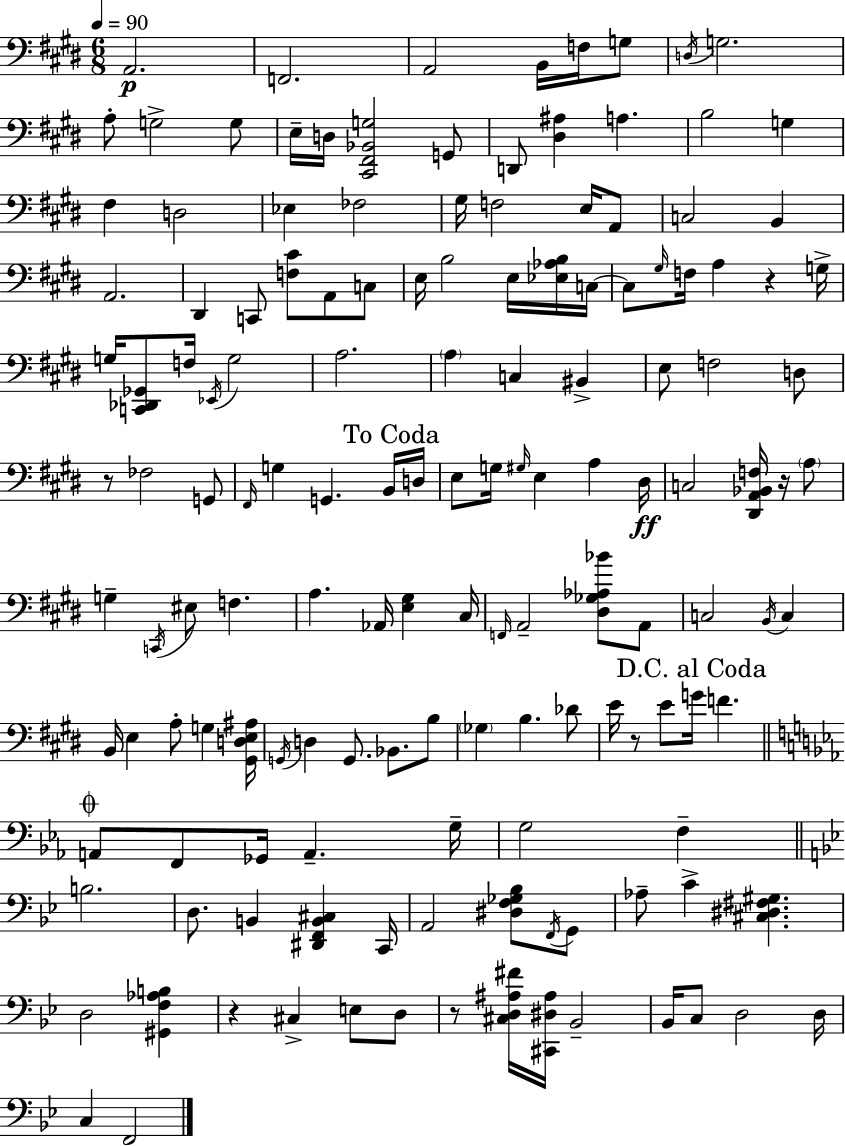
{
  \clef bass
  \numericTimeSignature
  \time 6/8
  \key e \major
  \tempo 4 = 90
  a,2.\p | f,2. | a,2 b,16 f16 g8 | \acciaccatura { d16 } g2. | \break a8-. g2-> g8 | e16-- d16 <cis, fis, bes, g>2 g,8 | d,8 <dis ais>4 a4. | b2 g4 | \break fis4 d2 | ees4 fes2 | gis16 f2 e16 a,8 | c2 b,4 | \break a,2. | dis,4 c,8 <f cis'>8 a,8 c8 | e16 b2 e16 <ees aes b>16 c16~ | c8 \grace { gis16 } f16 a4 r4 g16-> | \break g16 <c, des, ges,>8 f16 \acciaccatura { ees,16 } g2 | a2. | \parenthesize a4 c4 bis,4-> | e8 f2 d8 | \break r8 fes2 g,8 | \grace { fis,16 } g4 g,4. b,16 d16 | \once \override Score.RehearsalMark.break-visibility = #begin-of-line-invisible \once \override Score.RehearsalMark.self-alignment-X = #RIGHT \mark "To Coda" e8 g16 \grace { gis16 } e4 a4 dis16\ff | c2 <dis, a, bes, f>16 r16 \parenthesize a8 | \break g4-- \acciaccatura { c,16 } eis8 f4. | a4. aes,16 <e gis>4 cis16 | \grace { f,16 } a,2-- <dis ges aes bes'>8 a,8 | c2 \acciaccatura { b,16 } c4 | \break b,16 e4 a8-. g4 <gis, d e ais>16 | \acciaccatura { g,16 } d4 g,8. bes,8. b8 | \parenthesize ges4 b4. des'8 | e'16 r8 e'8 g'16 f'4. | \break \once \override Score.RehearsalMark.break-visibility = #begin-of-line-invisible \once \override Score.RehearsalMark.self-alignment-X = #RIGHT \mark "D.C. al Coda" \bar "||" \break \key ees \major <>^\markup { \musicglyph "scripts.coda" } a,8 f,8 ges,16 a,4.-- g16-- | g2 f4-- | \bar "||" \break \key bes \major b2. | d8. b,4 <dis, f, b, cis>4 c,16 | a,2 <dis f ges bes>8 \acciaccatura { f,16 } g,8 | aes8-- c'4-> <cis dis fis gis>4. | \break d2 <gis, f aes b>4 | r4 cis4-> e8 d8 | r8 <cis d ais fis'>16 <cis, dis ais>16 bes,2-- | bes,16 c8 d2 d16 | \break c4 f,2 | \bar "|."
}